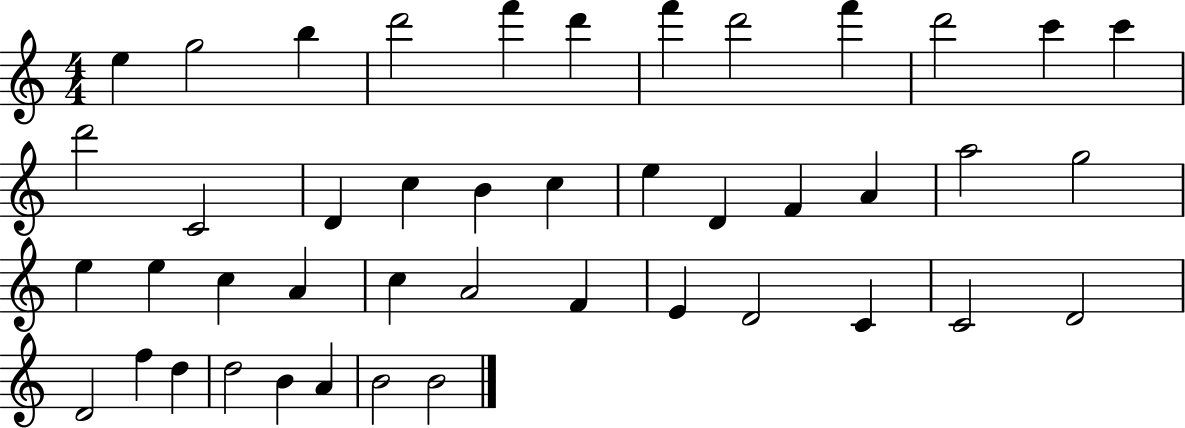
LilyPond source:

{
  \clef treble
  \numericTimeSignature
  \time 4/4
  \key c \major
  e''4 g''2 b''4 | d'''2 f'''4 d'''4 | f'''4 d'''2 f'''4 | d'''2 c'''4 c'''4 | \break d'''2 c'2 | d'4 c''4 b'4 c''4 | e''4 d'4 f'4 a'4 | a''2 g''2 | \break e''4 e''4 c''4 a'4 | c''4 a'2 f'4 | e'4 d'2 c'4 | c'2 d'2 | \break d'2 f''4 d''4 | d''2 b'4 a'4 | b'2 b'2 | \bar "|."
}